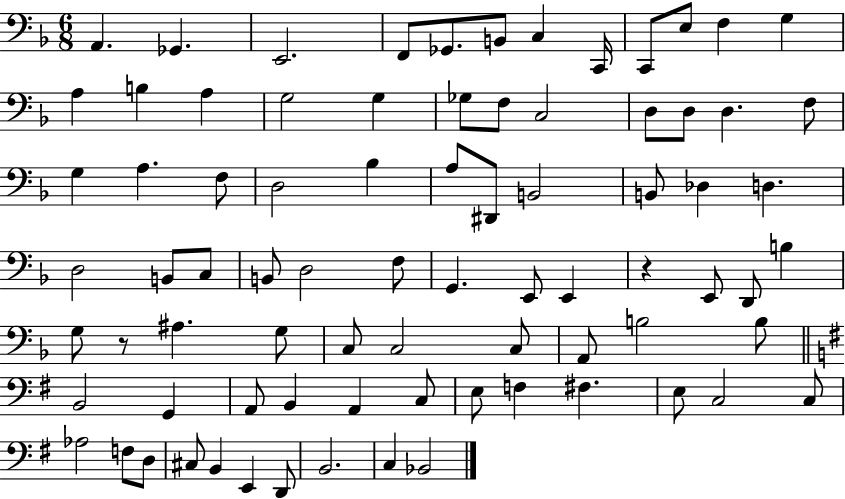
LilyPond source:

{
  \clef bass
  \numericTimeSignature
  \time 6/8
  \key f \major
  a,4. ges,4. | e,2. | f,8 ges,8. b,8 c4 c,16 | c,8 e8 f4 g4 | \break a4 b4 a4 | g2 g4 | ges8 f8 c2 | d8 d8 d4. f8 | \break g4 a4. f8 | d2 bes4 | a8 dis,8 b,2 | b,8 des4 d4. | \break d2 b,8 c8 | b,8 d2 f8 | g,4. e,8 e,4 | r4 e,8 d,8 b4 | \break g8 r8 ais4. g8 | c8 c2 c8 | a,8 b2 b8 | \bar "||" \break \key e \minor b,2 g,4 | a,8 b,4 a,4 c8 | e8 f4 fis4. | e8 c2 c8 | \break aes2 f8 d8 | cis8 b,4 e,4 d,8 | b,2. | c4 bes,2 | \break \bar "|."
}